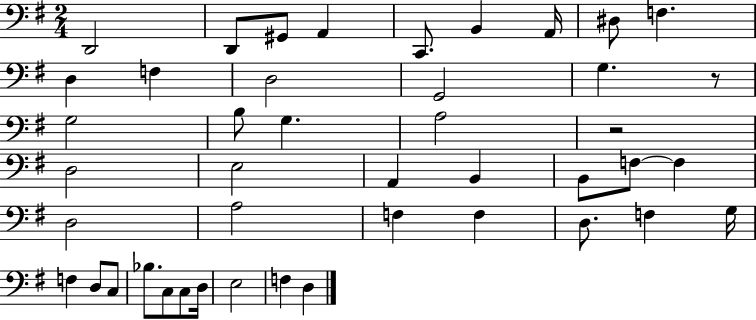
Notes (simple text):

D2/h D2/e G#2/e A2/q C2/e. B2/q A2/s D#3/e F3/q. D3/q F3/q D3/h G2/h G3/q. R/e G3/h B3/e G3/q. A3/h R/h D3/h E3/h A2/q B2/q B2/e F3/e F3/q D3/h A3/h F3/q F3/q D3/e. F3/q G3/s F3/q D3/e C3/e Bb3/e. C3/e C3/e D3/s E3/h F3/q D3/q